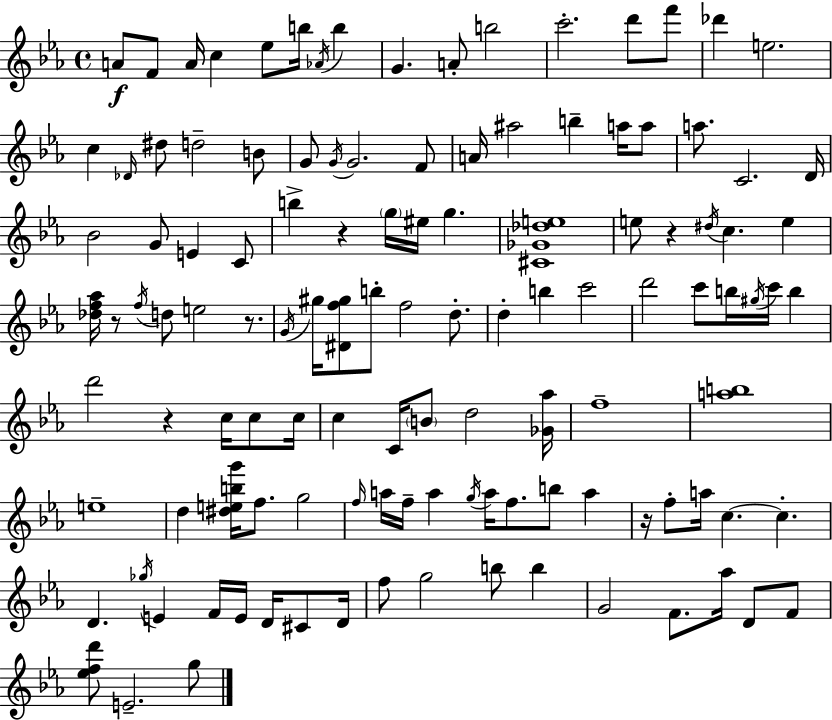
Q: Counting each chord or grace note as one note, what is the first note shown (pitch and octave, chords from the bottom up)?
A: A4